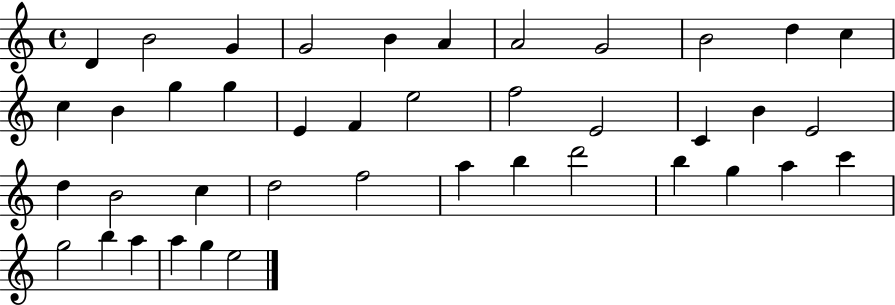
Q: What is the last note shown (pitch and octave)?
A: E5